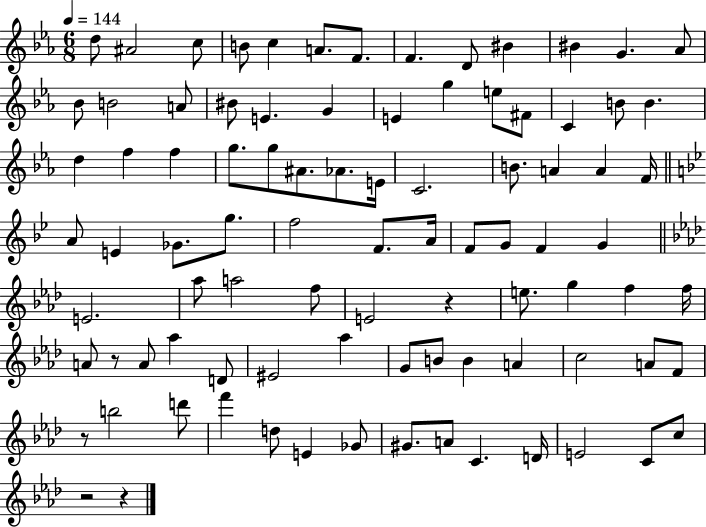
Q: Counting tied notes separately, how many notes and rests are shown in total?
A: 90